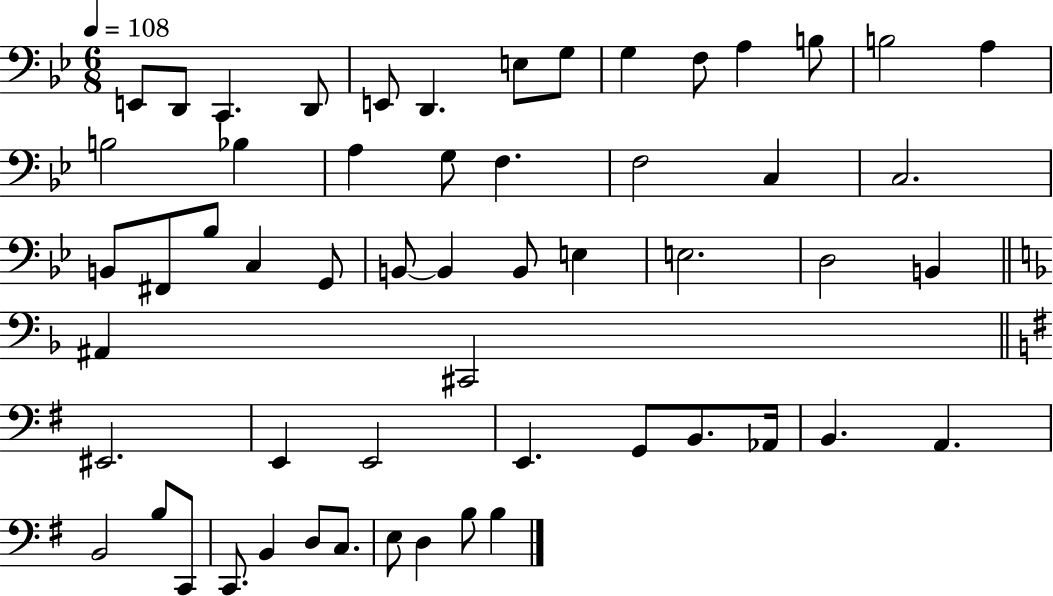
X:1
T:
M:6/8
L:1/8
Q:1/4=108
K:Bb clef=bass
=E,, D,, C,,3 D,, | =E,, D,,3 =E, G, | G,2 F, A,2 =B, | =B,4 A,2 |
=B,4 _B,2 | A,2 G, F,3 | F,4 C,2 | C,6 |
=B,, ^F,, _B, C,2 G,, | =B,,- =B,,2 =B,, =E,2 | =E,6 | D,4 =B,,2 ||
K:F clef=bass
^A,,2 ^C,,4 ||
K:G clef=bass
^E,,6 | E,,2 E,,4 | E,,3 G,, B,,3/2 _A,,/2 | B,,3 A,,3 |
B,,4 B, C,, | C,,3/2 B,,2 D, C,3/2 | E, D,2 B, B,2 |]